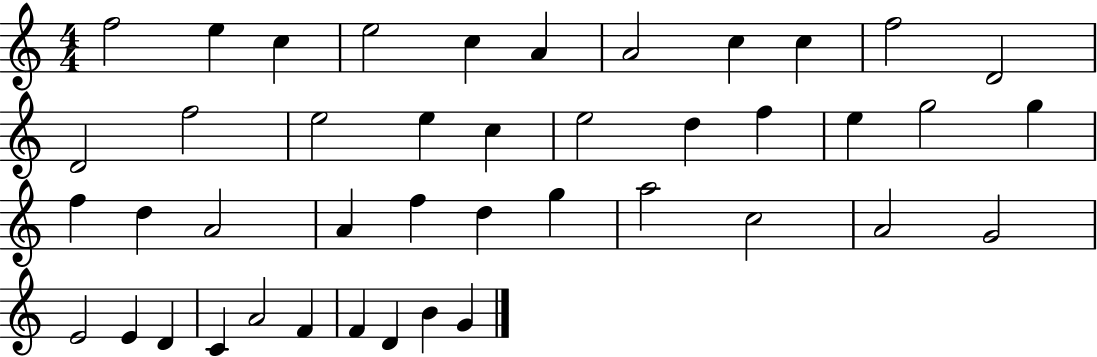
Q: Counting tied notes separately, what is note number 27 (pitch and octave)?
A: F5